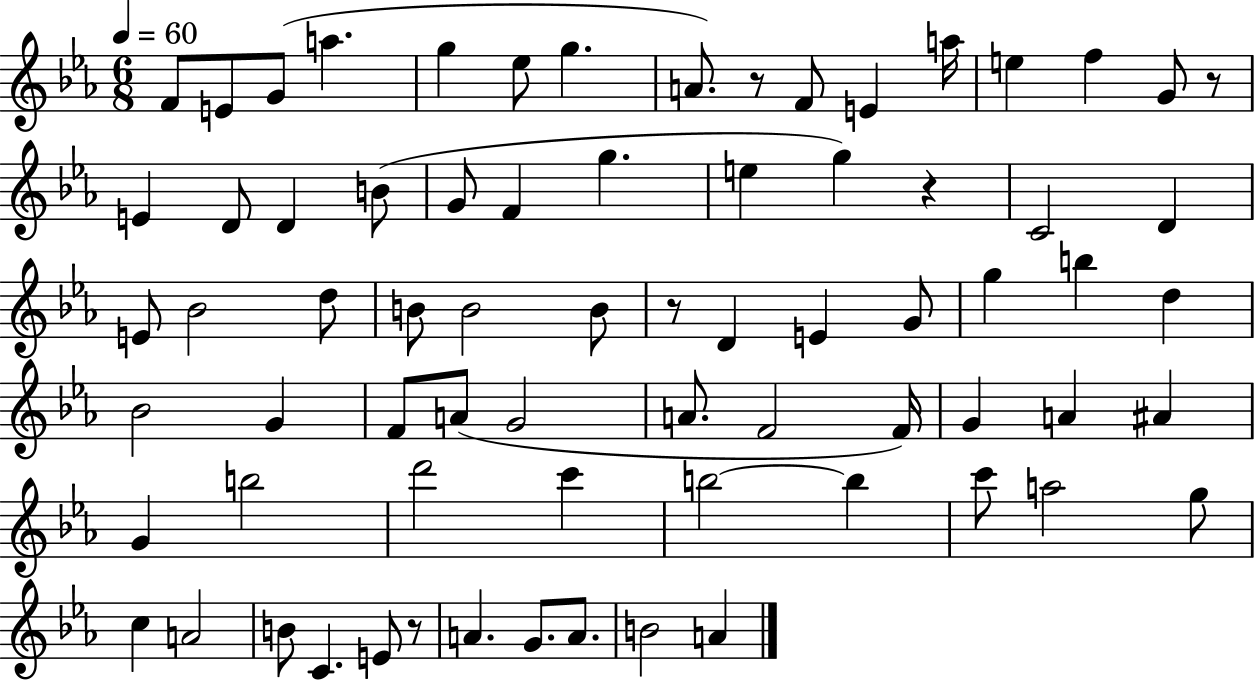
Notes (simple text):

F4/e E4/e G4/e A5/q. G5/q Eb5/e G5/q. A4/e. R/e F4/e E4/q A5/s E5/q F5/q G4/e R/e E4/q D4/e D4/q B4/e G4/e F4/q G5/q. E5/q G5/q R/q C4/h D4/q E4/e Bb4/h D5/e B4/e B4/h B4/e R/e D4/q E4/q G4/e G5/q B5/q D5/q Bb4/h G4/q F4/e A4/e G4/h A4/e. F4/h F4/s G4/q A4/q A#4/q G4/q B5/h D6/h C6/q B5/h B5/q C6/e A5/h G5/e C5/q A4/h B4/e C4/q. E4/e R/e A4/q. G4/e. A4/e. B4/h A4/q